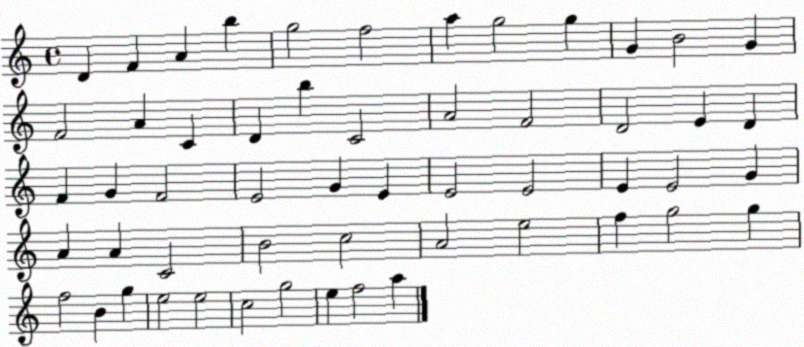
X:1
T:
M:C
L:1/8
K:C
D2 F2 A2 b2 | g4 f4 | a2 g4 g2 | G2 B4 G2 |
F4 A2 C2 | D2 b2 C4 | A4 F4 | D4 E2 D2 |
F2 G2 F4 | E4 G2 E2 | E4 E4 | E2 E4 G2 |
A2 A2 C4 | B4 c4 | A4 e4 | f2 g4 g2 |
f4 B2 g2 | e4 e4 | c4 g4 | e2 f4 a2 |]